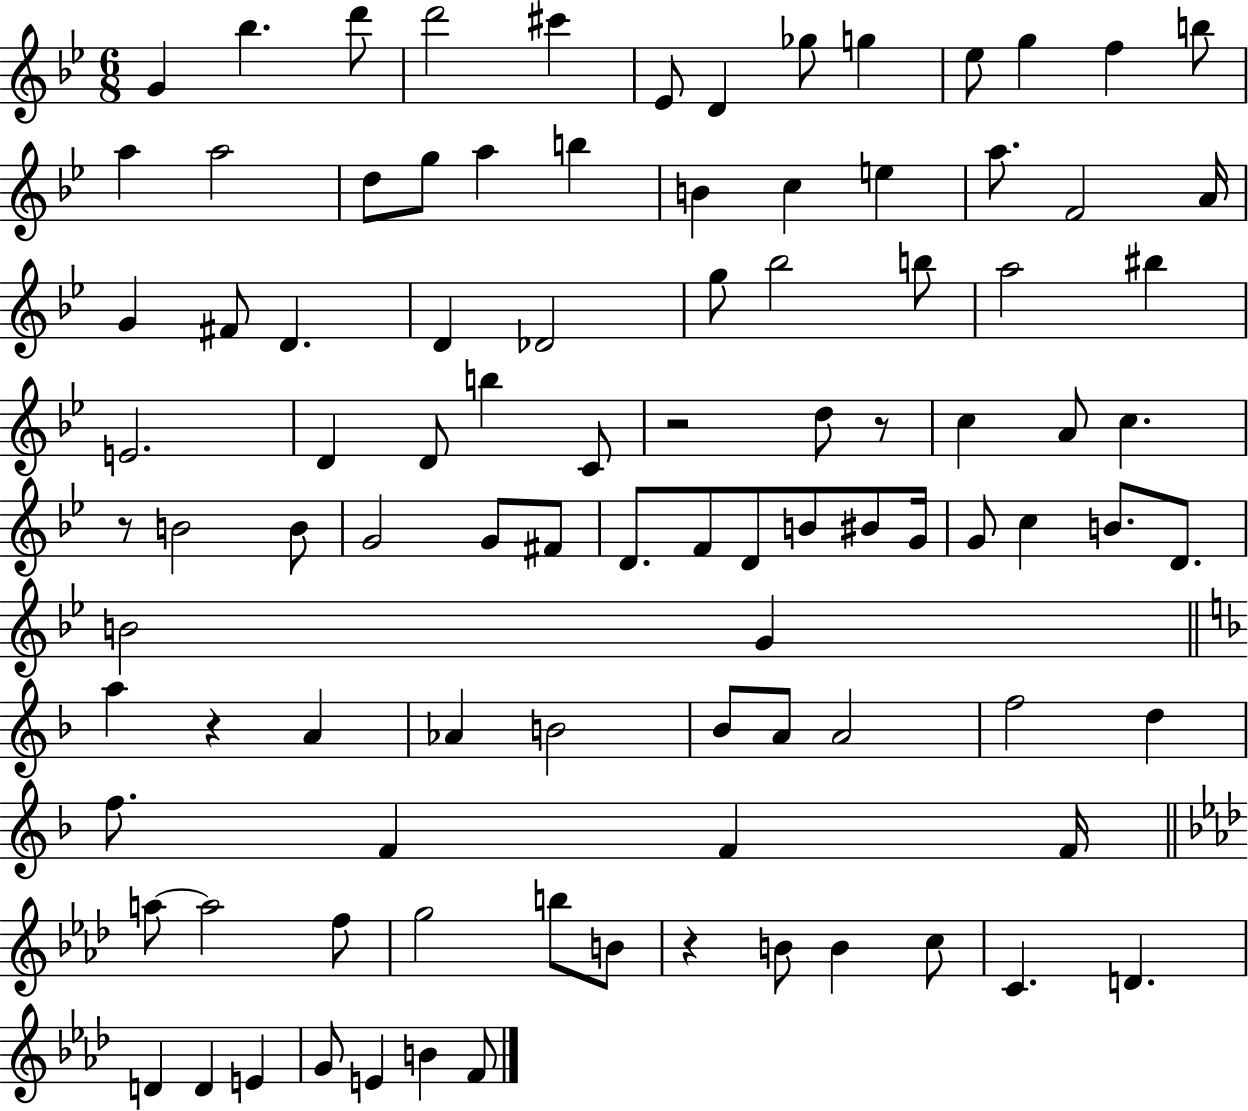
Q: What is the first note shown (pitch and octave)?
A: G4